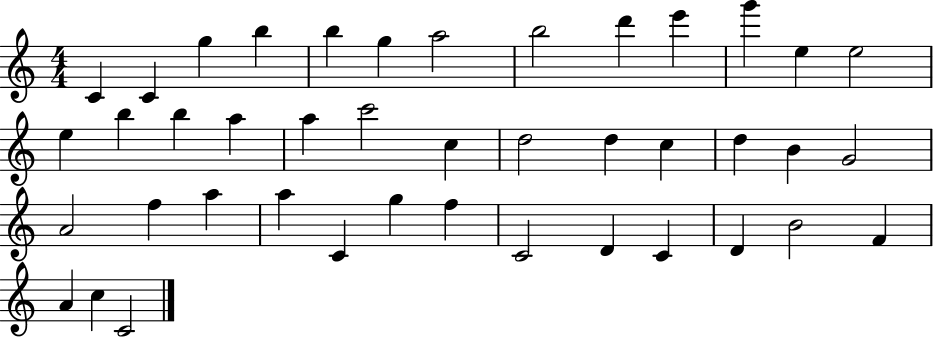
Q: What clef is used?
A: treble